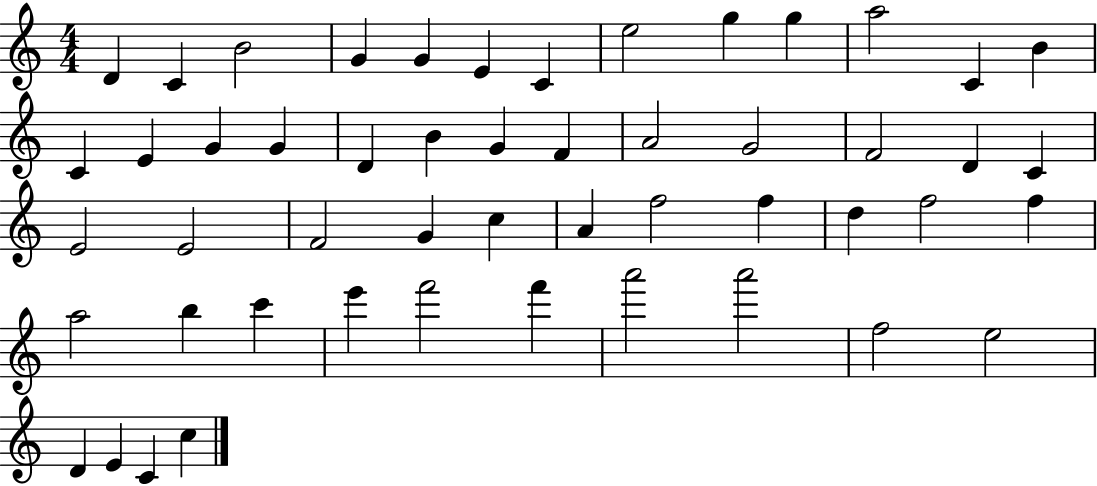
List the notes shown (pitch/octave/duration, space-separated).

D4/q C4/q B4/h G4/q G4/q E4/q C4/q E5/h G5/q G5/q A5/h C4/q B4/q C4/q E4/q G4/q G4/q D4/q B4/q G4/q F4/q A4/h G4/h F4/h D4/q C4/q E4/h E4/h F4/h G4/q C5/q A4/q F5/h F5/q D5/q F5/h F5/q A5/h B5/q C6/q E6/q F6/h F6/q A6/h A6/h F5/h E5/h D4/q E4/q C4/q C5/q